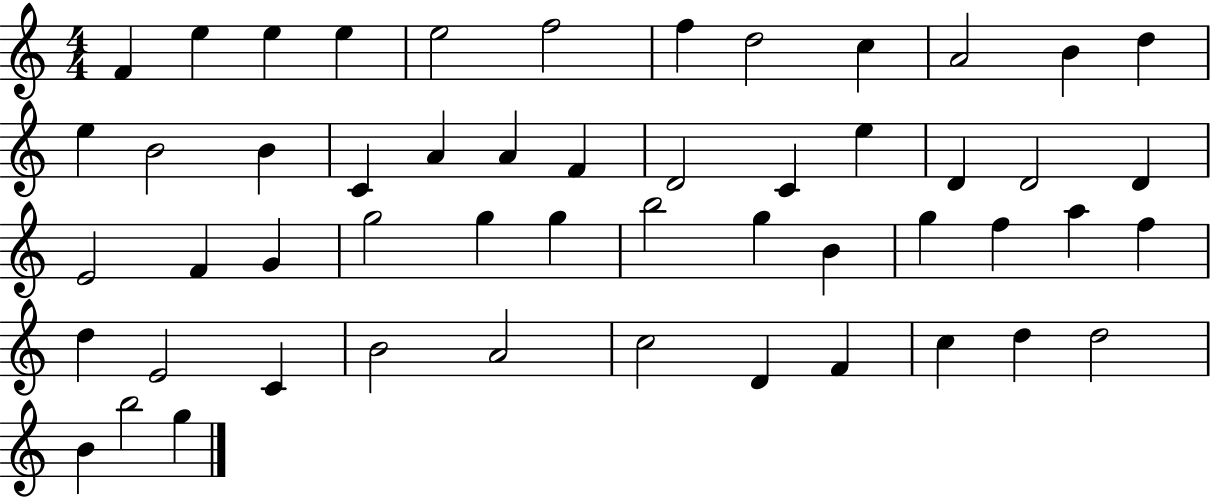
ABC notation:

X:1
T:
M:4/4
L:1/8
K:C
F2 e2 e2 e2 | e4 f4 | f2 d4 c2 | A4 B2 d2 |
e2 B4 B2 | C2 A2 A2 F2 | D4 C2 e2 | D2 D4 D2 |
E4 F2 G2 | g4 g2 g2 | b4 g2 B2 | g2 f2 a2 f2 |
d2 E4 C2 | B4 A4 | c4 D2 F2 | c2 d2 d4 |
B2 b4 g2 |]